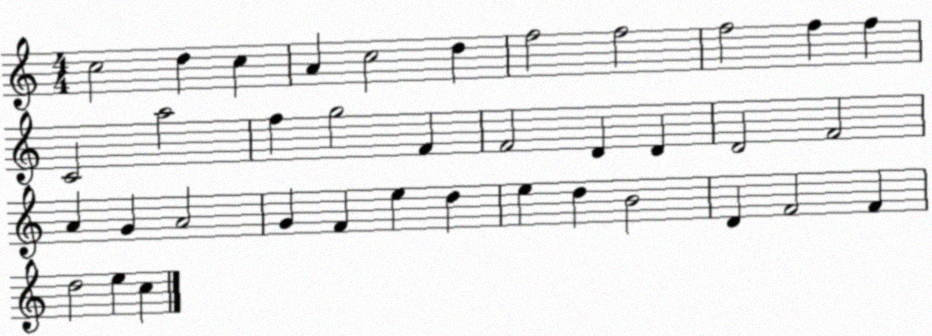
X:1
T:
M:4/4
L:1/8
K:C
c4 d2 c2 | A2 c4 d2 | f4 f4 | f4 f2 f2 |
C4 a4 | f2 g4 F2 | F4 D2 D2 | D4 F4 |
A2 G2 A4 | G2 F2 e2 d2 | e2 d2 B4 | D2 F4 F2 |
d4 e2 c2 |]